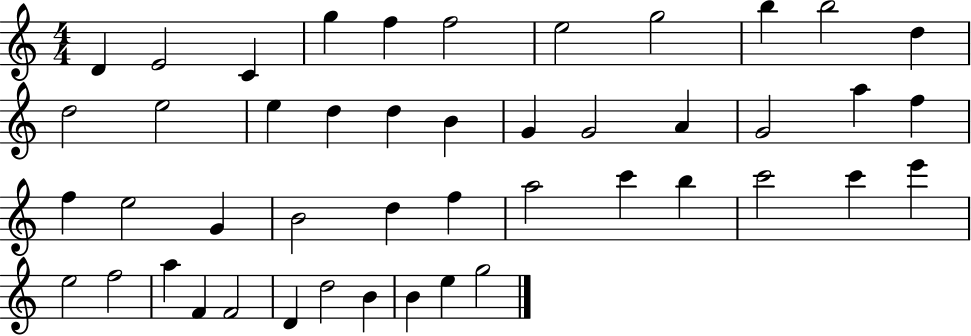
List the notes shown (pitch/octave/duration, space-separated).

D4/q E4/h C4/q G5/q F5/q F5/h E5/h G5/h B5/q B5/h D5/q D5/h E5/h E5/q D5/q D5/q B4/q G4/q G4/h A4/q G4/h A5/q F5/q F5/q E5/h G4/q B4/h D5/q F5/q A5/h C6/q B5/q C6/h C6/q E6/q E5/h F5/h A5/q F4/q F4/h D4/q D5/h B4/q B4/q E5/q G5/h